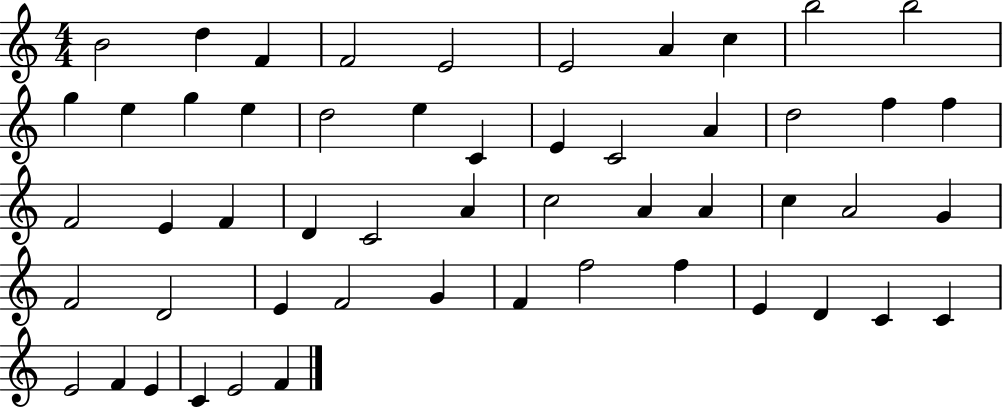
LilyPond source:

{
  \clef treble
  \numericTimeSignature
  \time 4/4
  \key c \major
  b'2 d''4 f'4 | f'2 e'2 | e'2 a'4 c''4 | b''2 b''2 | \break g''4 e''4 g''4 e''4 | d''2 e''4 c'4 | e'4 c'2 a'4 | d''2 f''4 f''4 | \break f'2 e'4 f'4 | d'4 c'2 a'4 | c''2 a'4 a'4 | c''4 a'2 g'4 | \break f'2 d'2 | e'4 f'2 g'4 | f'4 f''2 f''4 | e'4 d'4 c'4 c'4 | \break e'2 f'4 e'4 | c'4 e'2 f'4 | \bar "|."
}